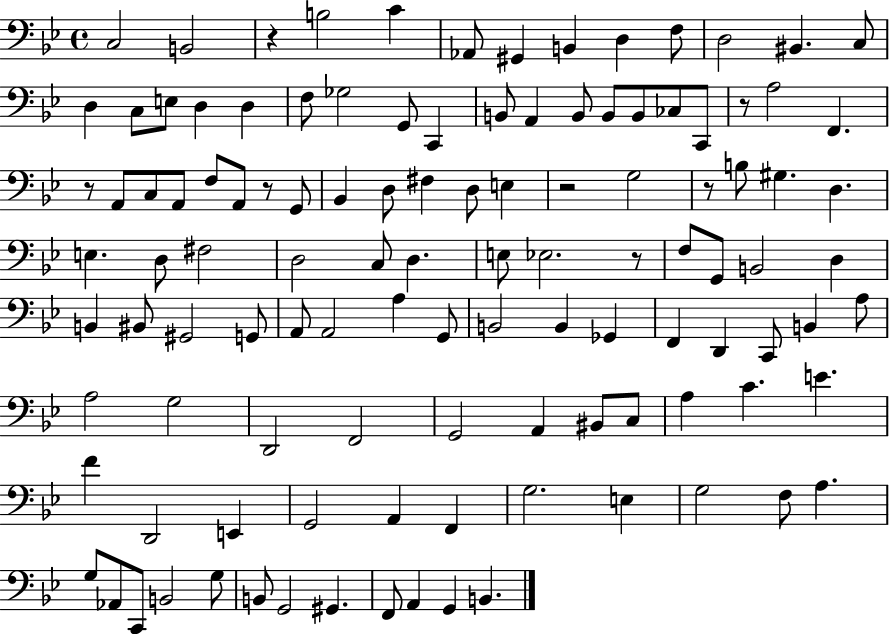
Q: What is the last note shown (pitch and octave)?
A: B2